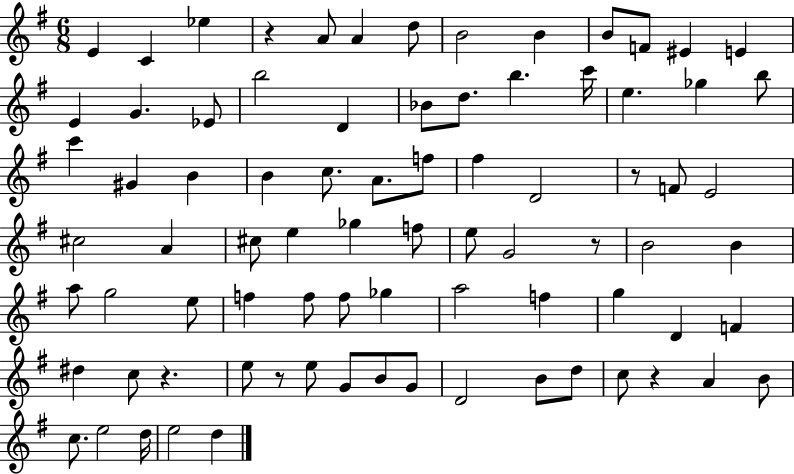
{
  \clef treble
  \numericTimeSignature
  \time 6/8
  \key g \major
  e'4 c'4 ees''4 | r4 a'8 a'4 d''8 | b'2 b'4 | b'8 f'8 eis'4 e'4 | \break e'4 g'4. ees'8 | b''2 d'4 | bes'8 d''8. b''4. c'''16 | e''4. ges''4 b''8 | \break c'''4 gis'4 b'4 | b'4 c''8. a'8. f''8 | fis''4 d'2 | r8 f'8 e'2 | \break cis''2 a'4 | cis''8 e''4 ges''4 f''8 | e''8 g'2 r8 | b'2 b'4 | \break a''8 g''2 e''8 | f''4 f''8 f''8 ges''4 | a''2 f''4 | g''4 d'4 f'4 | \break dis''4 c''8 r4. | e''8 r8 e''8 g'8 b'8 g'8 | d'2 b'8 d''8 | c''8 r4 a'4 b'8 | \break c''8. e''2 d''16 | e''2 d''4 | \bar "|."
}